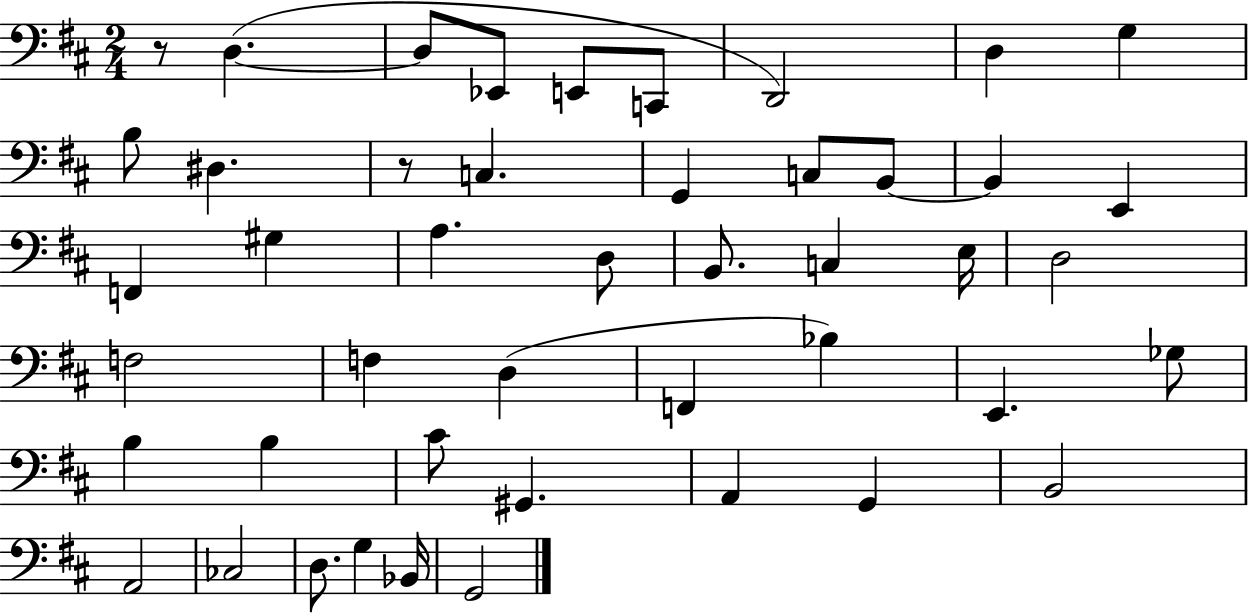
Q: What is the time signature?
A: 2/4